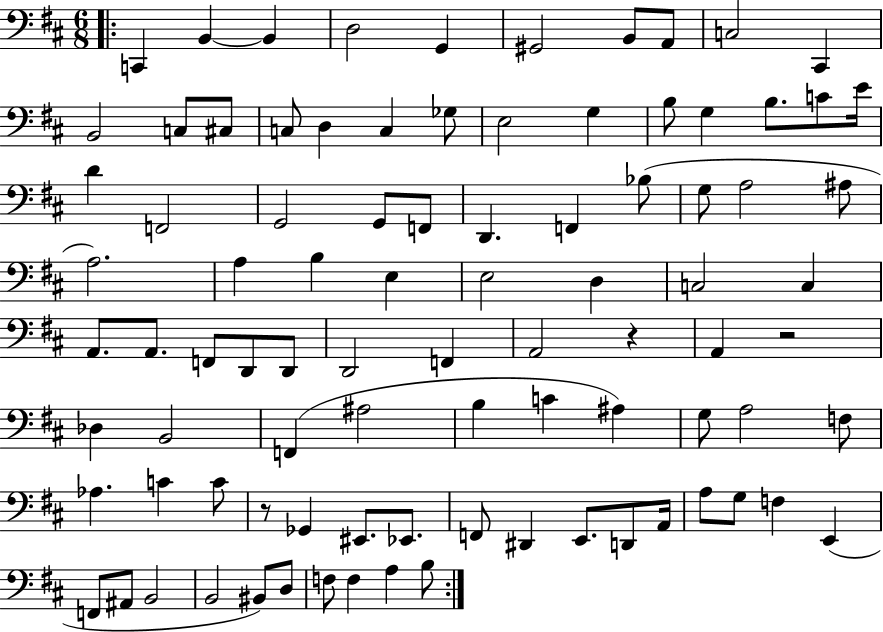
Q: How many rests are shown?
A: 3